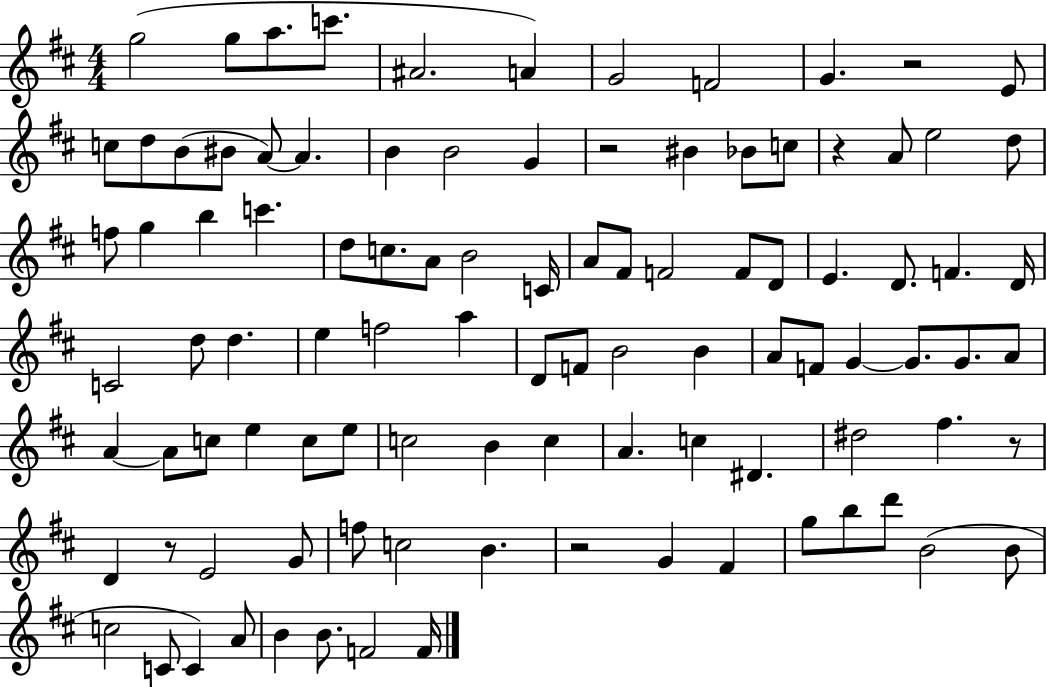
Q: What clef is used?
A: treble